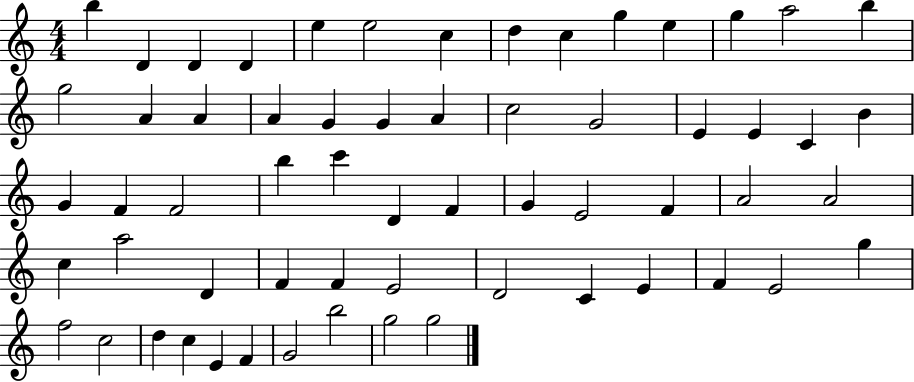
B5/q D4/q D4/q D4/q E5/q E5/h C5/q D5/q C5/q G5/q E5/q G5/q A5/h B5/q G5/h A4/q A4/q A4/q G4/q G4/q A4/q C5/h G4/h E4/q E4/q C4/q B4/q G4/q F4/q F4/h B5/q C6/q D4/q F4/q G4/q E4/h F4/q A4/h A4/h C5/q A5/h D4/q F4/q F4/q E4/h D4/h C4/q E4/q F4/q E4/h G5/q F5/h C5/h D5/q C5/q E4/q F4/q G4/h B5/h G5/h G5/h